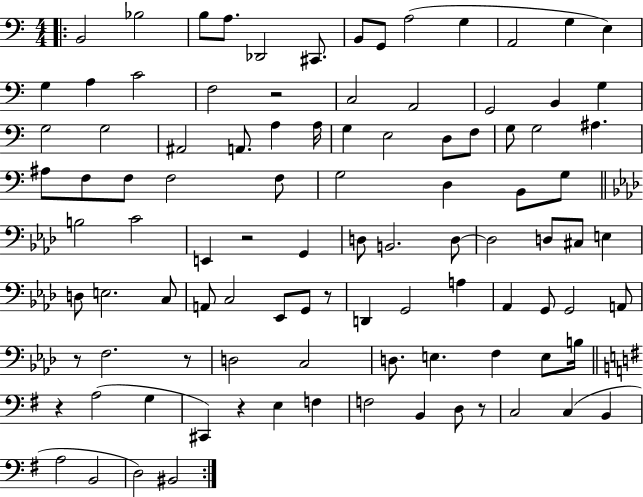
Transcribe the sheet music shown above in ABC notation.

X:1
T:
M:4/4
L:1/8
K:C clef=bass
|: B,,4 _B,4 | B, A,3/2 _D,,4 ^C,,3/2 | B,, G,, (A,4 G,2 | A,,4 G,2 E,2) |
G,2 A,2 C4 | F,4 z4 | C,4 A,,4 | G,,4 B,,2 G,2 |
G,4 G,4 | ^A,,4 =A,,3/2 =A,2 =A,/2 | G,2 E,4 D, F, | G, G,4 ^A,3 |
^A, F, F, F,4 F, | G,4 D,2 B,, G, ||
K:Ab clef=bass
=B,4 C4 | =E,,2 z4 G,,2 | =D, =B,,6 =D,- | =D,4 =D, ^C, =E,2 |
=D, =E,6 C, | =A,, C,4 E,, G,, z | =D,,2 G,,4 =A,2 | A,,2 G,, G,,4 =A,, |
z F,6 z | =D,4 C,4 | =D,3/2 =E,3 F,2 =E, =B,/2 ||
K:G clef=bass
z2 (A,4 G,2 | ^C,,2) z2 E,2 =F,2 | =F,4 B,,2 D, z | C,4 (C,2 B,,2 |
A,4 B,,4 | D,4) ^B,,4 :|